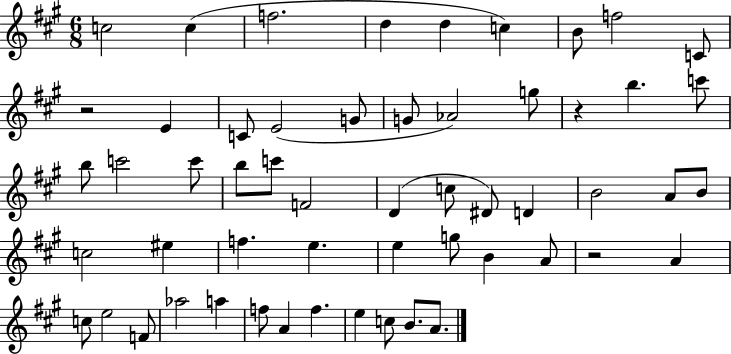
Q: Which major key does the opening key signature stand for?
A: A major